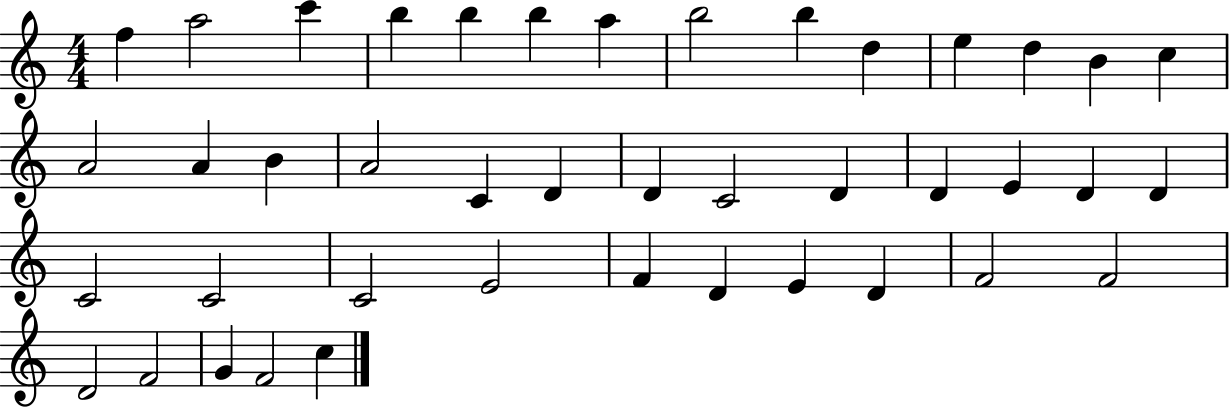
X:1
T:
M:4/4
L:1/8
K:C
f2 a4 c'2 | b2 b2 b2 a2 | b4 b2 d2 | e2 d2 B2 c2 |
A4 A2 B2 | A4 C2 D2 | D2 C4 D2 | D2 E2 D2 D2 |
C4 C4 | C4 E4 | F2 D2 E2 D2 | F4 F4 |
D4 F4 | G2 F4 c2 |]